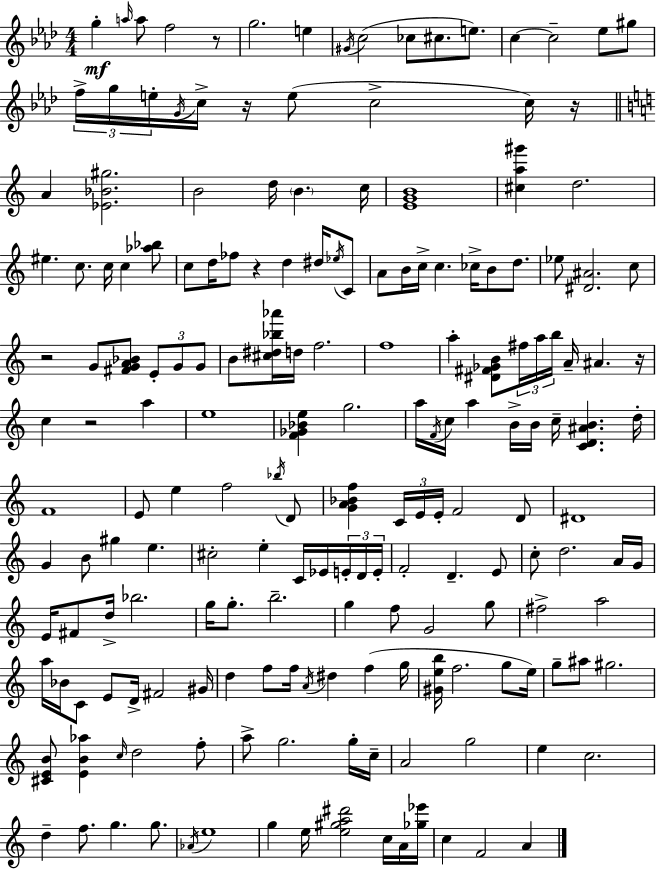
{
  \clef treble
  \numericTimeSignature
  \time 4/4
  \key aes \major
  g''4-.\mf \grace { a''16 } a''8 f''2 r8 | g''2. e''4 | \acciaccatura { gis'16 }( c''2 ces''8 cis''8. e''8.) | c''4~ c''2-- ees''8 gis''8 | \break \tuplet 3/2 { f''16-> g''16 e''16-. } \acciaccatura { g'16 } c''16-> r16 e''8( c''2-> c''16) r16 | \bar "||" \break \key a \minor a'4 <ees' bes' gis''>2. | b'2 d''16 \parenthesize b'4. c''16 | <e' g' b'>1 | <cis'' a'' gis'''>4 d''2. | \break eis''4. c''8. c''16 c''4 <aes'' bes''>8 | c''8 d''16 fes''8 r4 d''4 dis''16 \acciaccatura { ees''16 } c'8 | a'8 b'16 c''16-> c''4. ces''16-> b'8 d''8. | ees''8 <dis' ais'>2. c''8 | \break r2 g'8 <fis' g' a' bes'>8 \tuplet 3/2 { e'8-. g'8 g'8 } | b'8 <cis'' dis'' bes'' aes'''>16 d''16 f''2. | f''1 | a''4-. <dis' fis' ges' b'>8 \tuplet 3/2 { fis''16 a''16 b''16 } a'16-- ais'4. r16 | \break c''4 r2 a''4 | e''1 | <f' ges' bes' e''>4 g''2. | a''16 \acciaccatura { f'16 } c''16 a''4 b'16-> b'16 c''16-- <c' d' ais' b'>4. d''16-. | \break f'1 | e'8 e''4 f''2 \acciaccatura { bes''16 } d'8 | <g' a' bes' f''>4 \tuplet 3/2 { c'16 e'16 e'16-. } f'2 d'8 | dis'1 | \break g'4 b'8 gis''4 e''4. | cis''2-. e''4-. c'16 ees'16 \tuplet 3/2 { e'16-. d'16 e'16-. } | f'2-. d'4.-- e'8 | c''8-. d''2. a'16 g'16 | \break e'16 fis'8 d''16-> bes''2. | g''16 g''8.-. b''2.-- | g''4 f''8 g'2 g''8 | fis''2-> a''2 | \break a''16 bes'16 c'8 e'8 d'16-> fis'2 gis'16 | d''4 f''8 f''16 \acciaccatura { a'16 } dis''4 f''4( g''16 | <gis' e'' b''>16 f''2. g''8 e''16) | g''8-- ais''8 gis''2. | \break <cis' e' b'>8 <e' b' aes''>4 \grace { c''16 } d''2 f''8-. | a''8-> g''2. g''16-. c''16-- | a'2 g''2 | e''4 c''2. | \break d''4-- f''8. g''4. g''8. | \acciaccatura { aes'16 } e''1 | g''4 e''16 <e'' gis'' a'' dis'''>2 c''16 a'16 <ges'' ees'''>16 | c''4 f'2 a'4 | \break \bar "|."
}